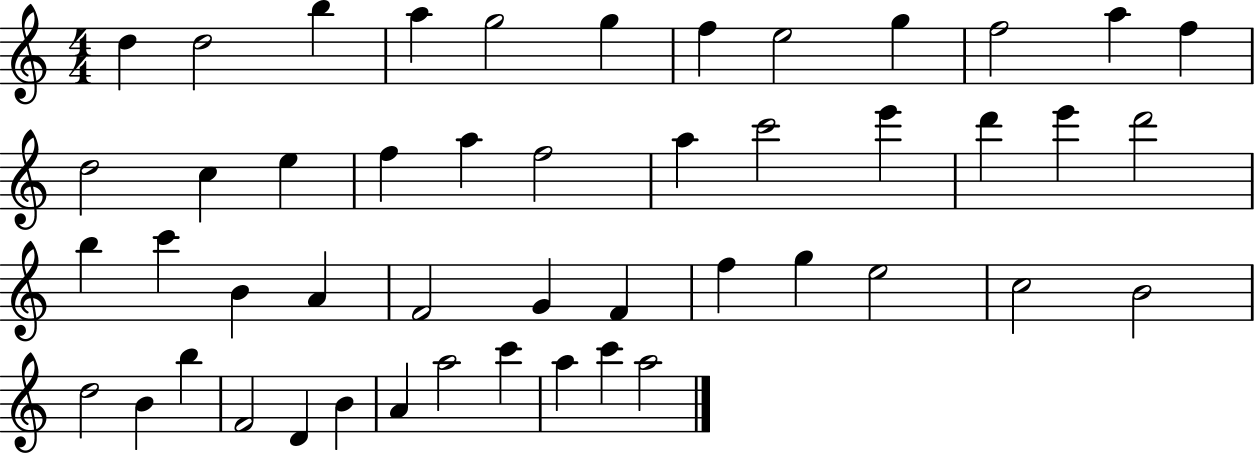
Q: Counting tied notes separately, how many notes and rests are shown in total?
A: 48